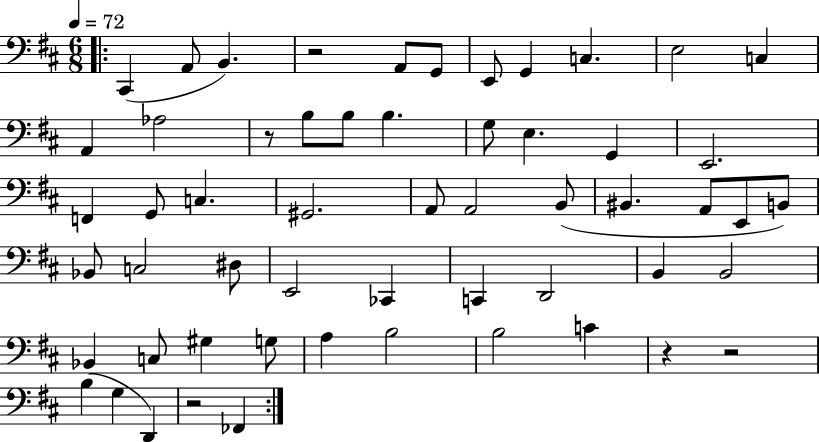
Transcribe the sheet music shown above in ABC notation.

X:1
T:
M:6/8
L:1/8
Q:1/4=72
K:D clef=bass
|: (C,,2 A,, B,,3) | z4 A,, G,, | E,, G,,2 =C,3 | E,4 =C,2 |
A,,2 _A,4 | z B, B, B,3 | G, E,3 G,,2 | E,,6 |
=F,,2 G,, =C,3 | ^G,,6 | A,, A,,4 (B,, | ^B,,3 A,, E,, =B,,) |
_B,, =C,4 ^D, | E,,4 _C,,2 | =C,,2 D,,4 | B,,2 B,,4 |
_B,,2 =C, ^G,2 =G, | A,2 B,4 | B,4 =C2 | z2 z4 |
(B,2 G,2 D,,2) | z4 _F,,2 :|